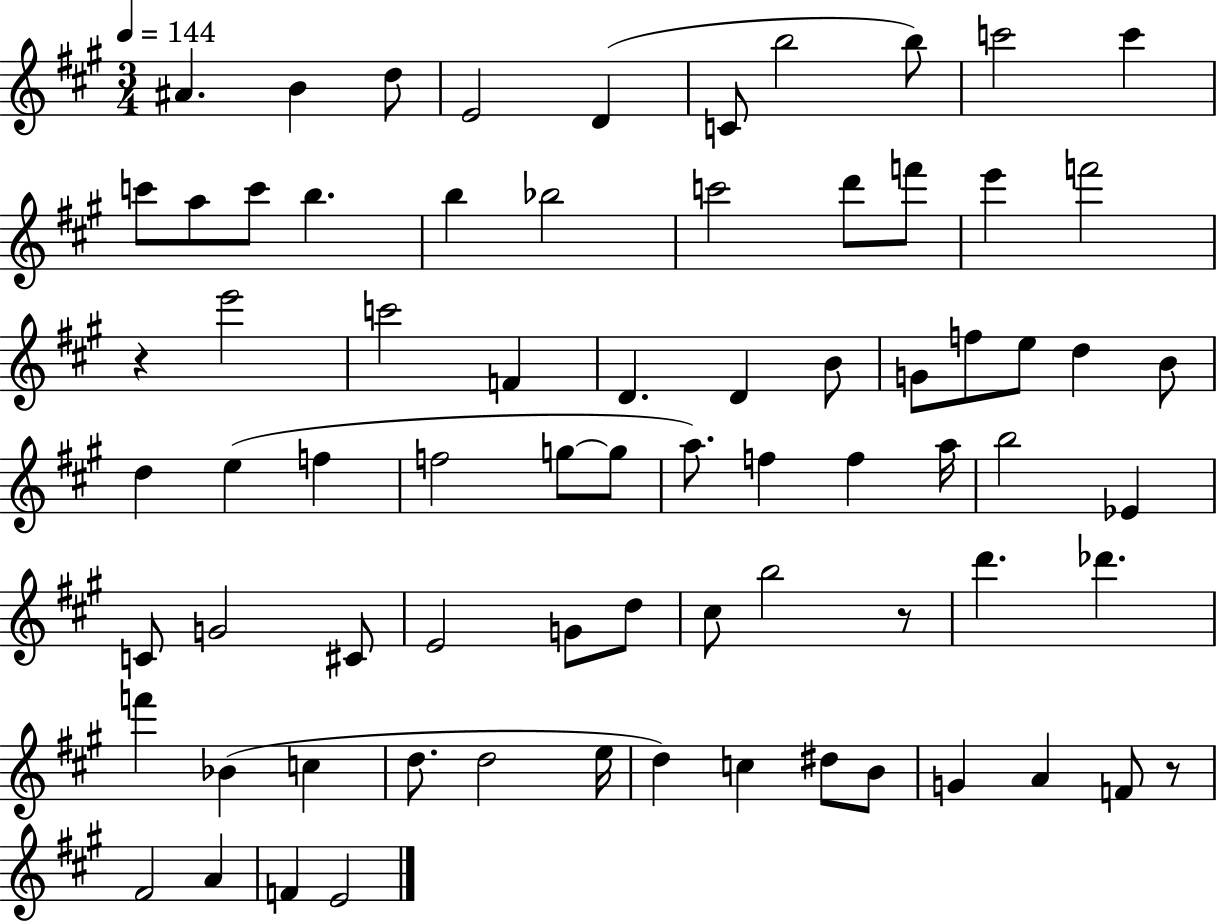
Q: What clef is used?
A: treble